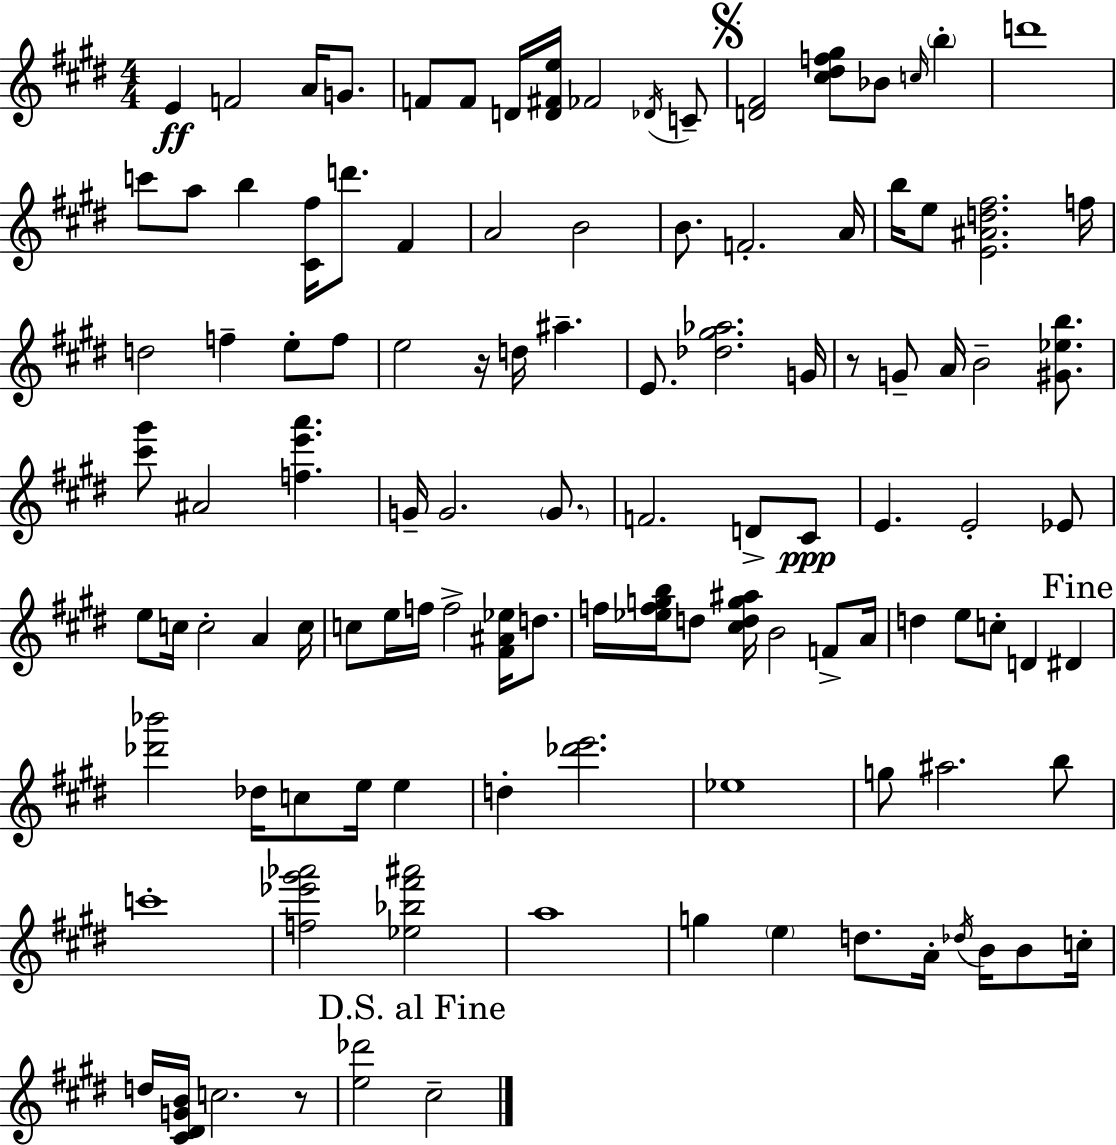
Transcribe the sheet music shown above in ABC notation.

X:1
T:
M:4/4
L:1/8
K:E
!ff!E2 =F4 A/2 =G3/2 | =F =F =D/2 [=D^Fe]/2 _F4 {/_D/2} !tenuto!=C !segno!| [=DF]4 [c^d=fg] _B {=c/2} .=b2 | =d'8 |
=c' a b2 [^Cf]/2 =d'3/2 F2 | A4 B4 | B3/2 .=F6 A/2 | b/2 e [E^A=df]6 =f/2 |
=d4 !tenuto!=f2 .e =f | e4 z/2 =d/2 !tenuto!^a3 | E3/2 [_dg_a]6 =G/2 | z !tenuto!=G A/2 !tenuto!B4 [^G_eb]3/2 |
[c'g'] ^A4 [=fe'=a']3 | !tenuto!=G/2 =G6 =G3/2 | =F6 !accent!=D !ppp!C | E3 .E4 _E |
e =c/2 .=c4 A2 =c/2 | =c e/2 =f/2 !accent!=f4 [^F^A_e]/2 =d3/2 | =f/2 [_e=f=gb]/2 =d [c=d=g^a]/2 B4 !accent!=F =A/2 | =d2 e .=c =D2 ^D2 "^Fine"|
[_d'_b']4 _d/2 =c e/2 e2 | .=d2 [_d'e']6 | _e8 | =g ^a6 b |
.=c'8 | [=f_e'g'_a']4 [_e_b^f'^a']4 | a8 | =g2 e2 =d3/2 .A/2 {/_d/2} B/2 B .=c/2 |
=d/2 [C^D=GB]/2 =c6 z | [e_d']4 !tenuto!c4 "^D.S. al Fine"|]